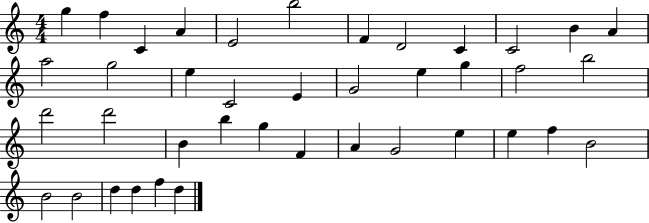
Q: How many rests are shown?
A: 0